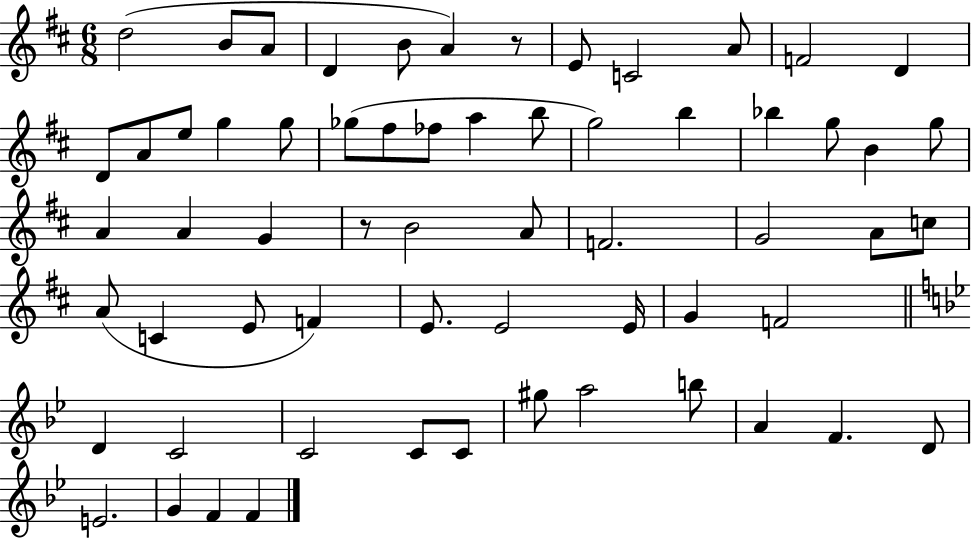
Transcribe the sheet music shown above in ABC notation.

X:1
T:
M:6/8
L:1/8
K:D
(d4 B A | D2 B A2) z | E =C4 A | =F4 D2 |
D A e g2 g | (_g f _f a2 b | g4) b2 | _b2 g =B2 g |
A2 A2 G2 | z B4 A | =F6 | G4 A =c |
(A =C2 E =F2) | E3/2 E4 E/2 | G2 =F4 ||
K:Bb
D2 C4 | C4 C C | ^g a4 =b | A2 F3 D |
=E6 | G2 F2 F2 |]